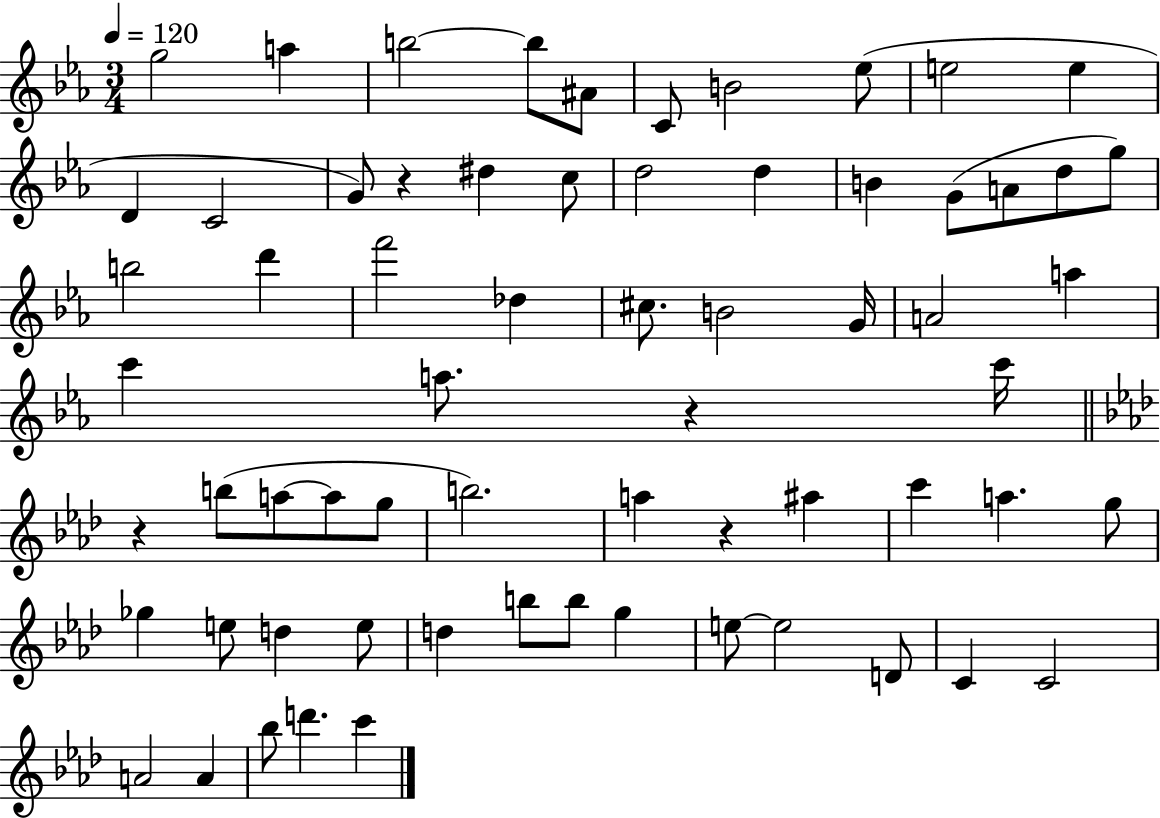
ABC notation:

X:1
T:
M:3/4
L:1/8
Q:1/4=120
K:Eb
g4 =a2 | =b4- =b ^A | C =B4 (e | =e4 =e2 |
D2 C4 | G) z2 ^d2 c | d4 d2 | =B2 (G =A d g) |
=b4 d'2 | f'4 _d2 | ^c3/2 =B4 G/2 | =A4 =a2 |
c'2 =a3/2 z2 c'/2 ||
K:Ab
z2 (=b =a- =a g | =b6) | =a2 z2 ^a2 | c'2 =a3 g |
_g2 =e =d2 =e | =d2 =b =b g2 | =e- =e4 =D | C2 C4 |
=A4 =A2 | b =d'3 c'2 |]